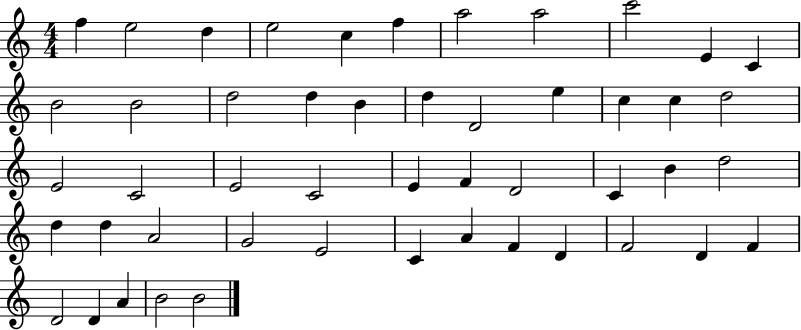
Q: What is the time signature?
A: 4/4